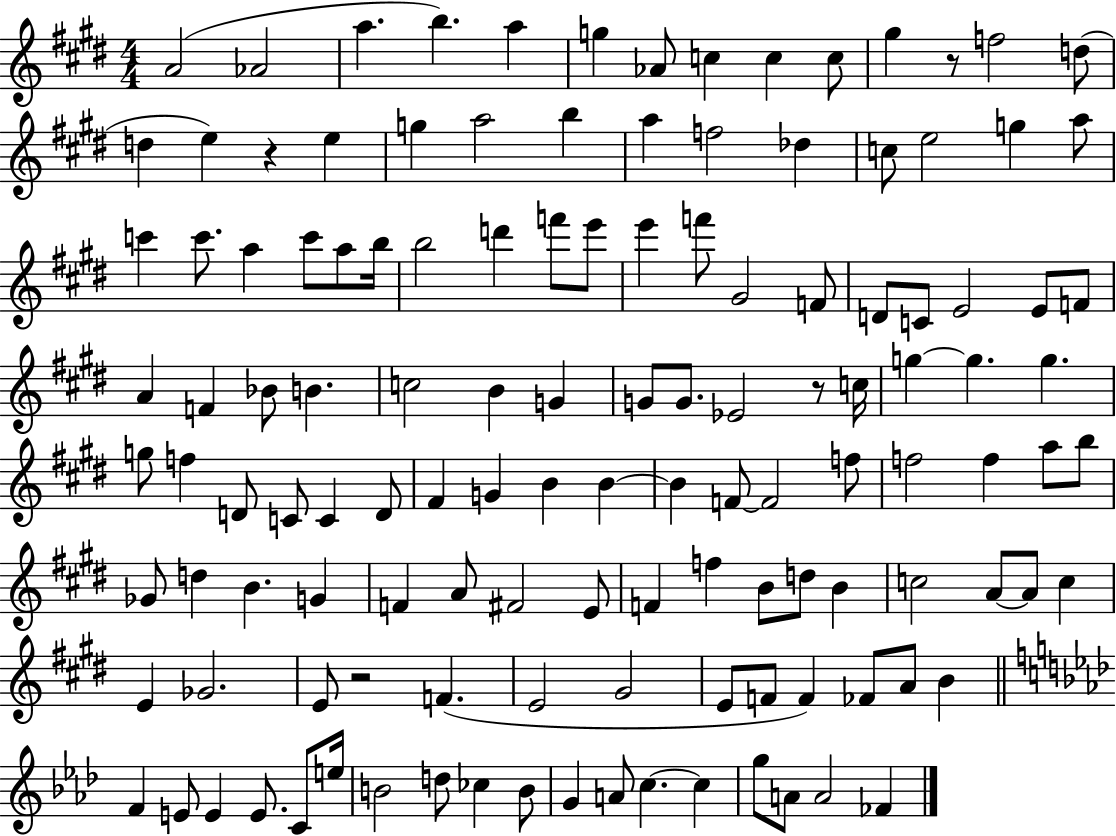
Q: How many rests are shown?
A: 4